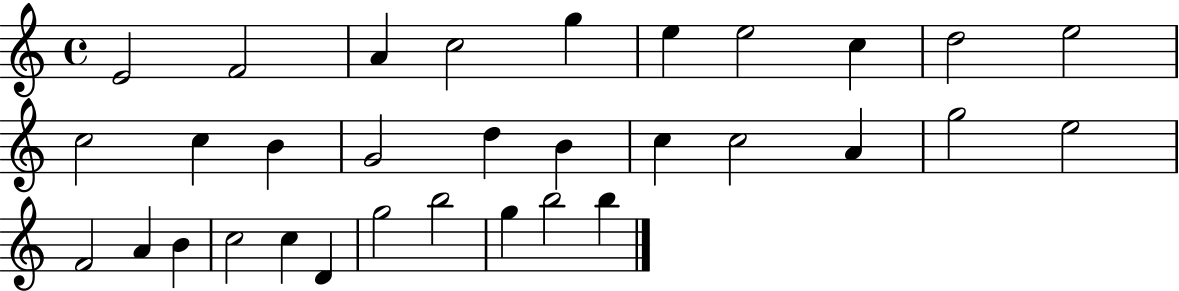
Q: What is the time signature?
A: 4/4